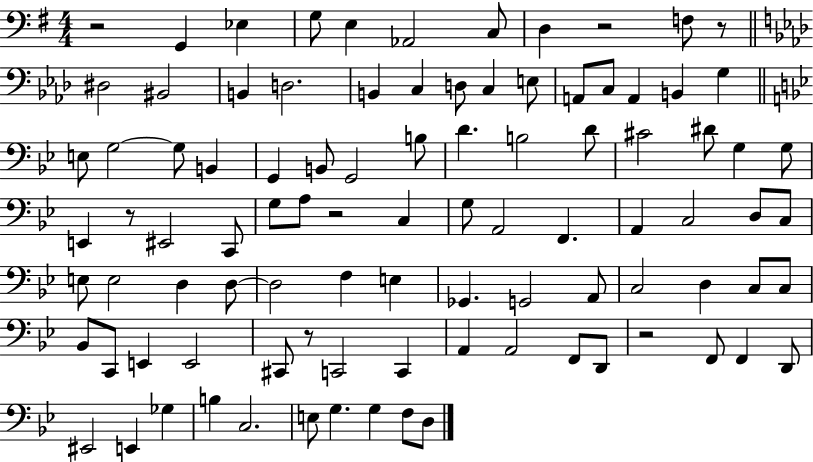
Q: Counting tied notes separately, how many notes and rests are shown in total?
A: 95